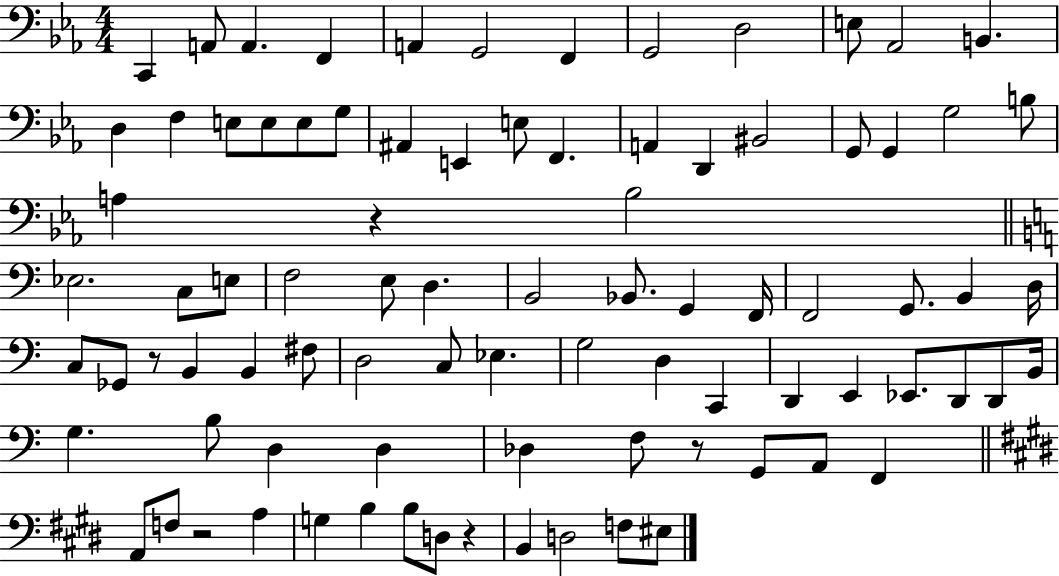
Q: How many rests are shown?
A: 5